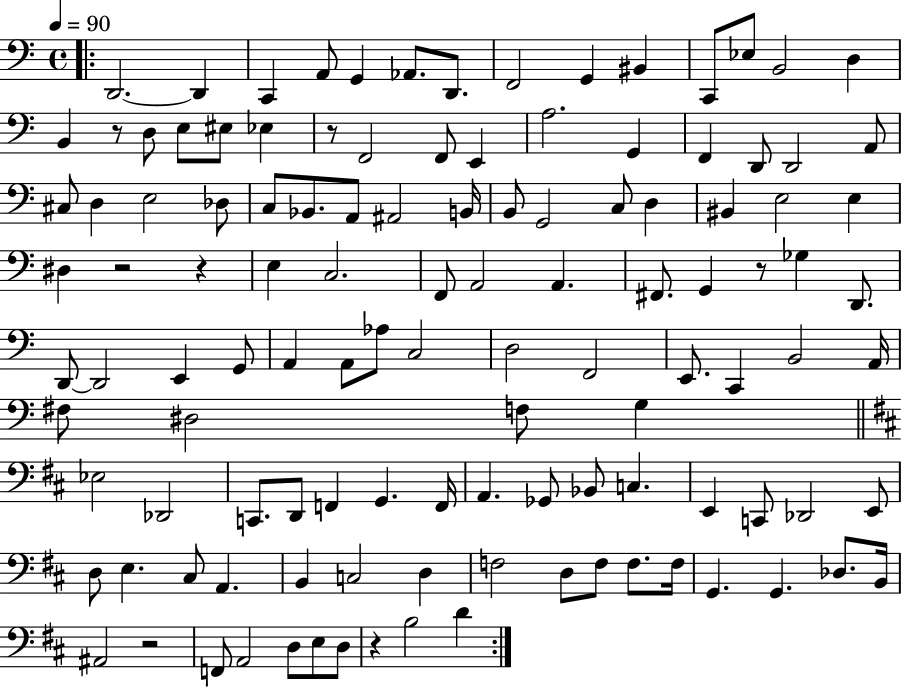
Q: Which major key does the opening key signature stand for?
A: C major